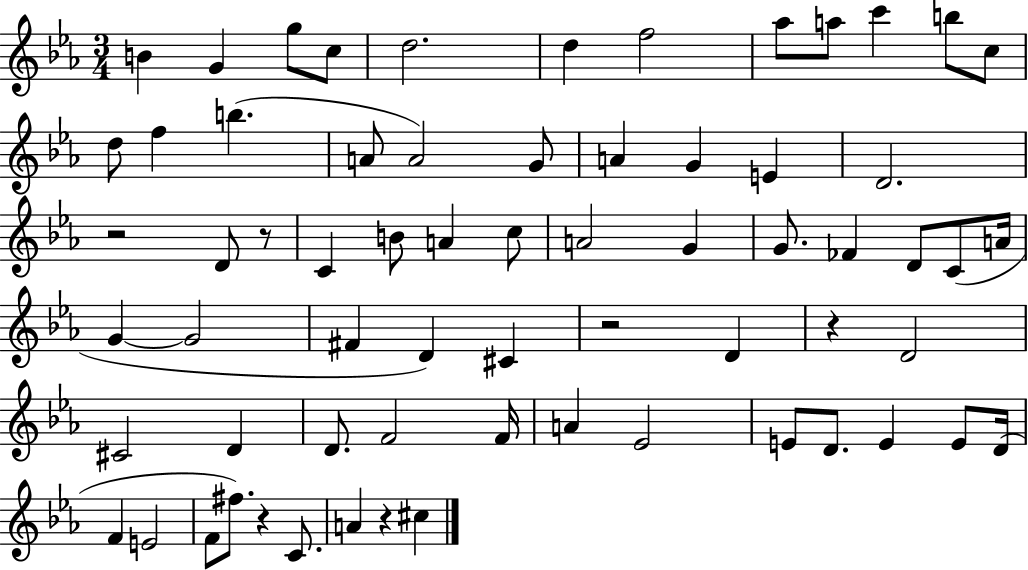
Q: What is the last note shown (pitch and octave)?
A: C#5